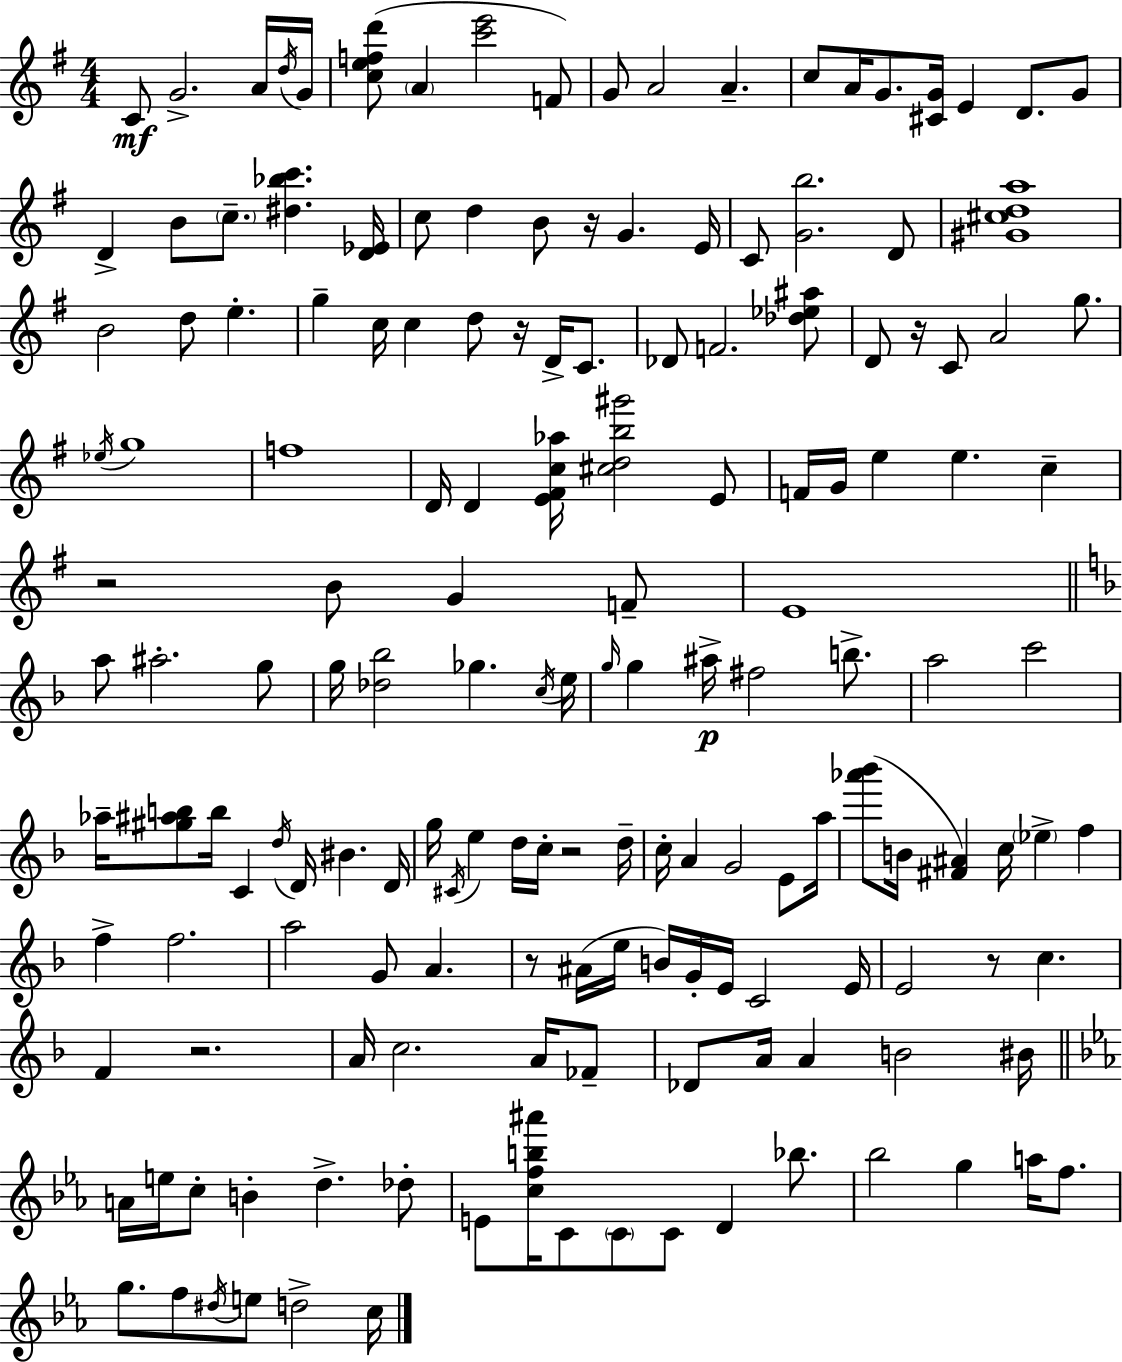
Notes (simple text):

C4/e G4/h. A4/s {D5/s} G4/s [C5,E5,F5,D6]/e A4/q [C6,E6]/h F4/e G4/e A4/h A4/q. C5/e A4/s G4/e. [C#4,G4]/s E4/q D4/e. G4/e D4/q B4/e C5/e. [D#5,Bb5,C6]/q. [D4,Eb4]/s C5/e D5/q B4/e R/s G4/q. E4/s C4/e [G4,B5]/h. D4/e [G#4,C#5,D5,A5]/w B4/h D5/e E5/q. G5/q C5/s C5/q D5/e R/s D4/s C4/e. Db4/e F4/h. [Db5,Eb5,A#5]/e D4/e R/s C4/e A4/h G5/e. {Eb5/s} G5/w F5/w D4/s D4/q [E4,F#4,C5,Ab5]/s [C#5,D5,B5,G#6]/h E4/e F4/s G4/s E5/q E5/q. C5/q R/h B4/e G4/q F4/e E4/w A5/e A#5/h. G5/e G5/s [Db5,Bb5]/h Gb5/q. {C5/s} E5/s {G5/s} G5/q A#5/s F#5/h B5/e. A5/h C6/h Ab5/s [G#5,A#5,B5]/e B5/s C4/q {D5/s} D4/s B#4/q. D4/s G5/s {C#4/s} E5/q D5/s C5/s R/h D5/s C5/s A4/q G4/h E4/e A5/s [Ab6,Bb6]/e B4/s [F#4,A#4]/q C5/s Eb5/q F5/q F5/q F5/h. A5/h G4/e A4/q. R/e A#4/s E5/s B4/s G4/s E4/s C4/h E4/s E4/h R/e C5/q. F4/q R/h. A4/s C5/h. A4/s Fb4/e Db4/e A4/s A4/q B4/h B#4/s A4/s E5/s C5/e B4/q D5/q. Db5/e E4/e [C5,F5,B5,A#6]/s C4/e C4/e C4/e D4/q Bb5/e. Bb5/h G5/q A5/s F5/e. G5/e. F5/e {D#5/s} E5/e D5/h C5/s